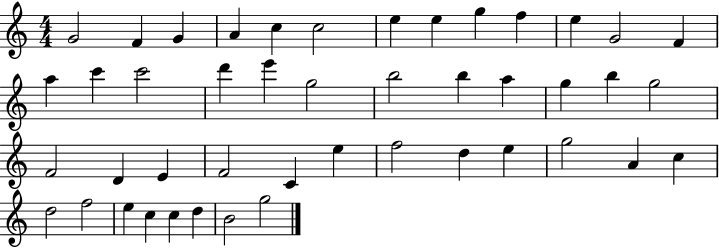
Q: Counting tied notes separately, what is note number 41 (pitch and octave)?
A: C5